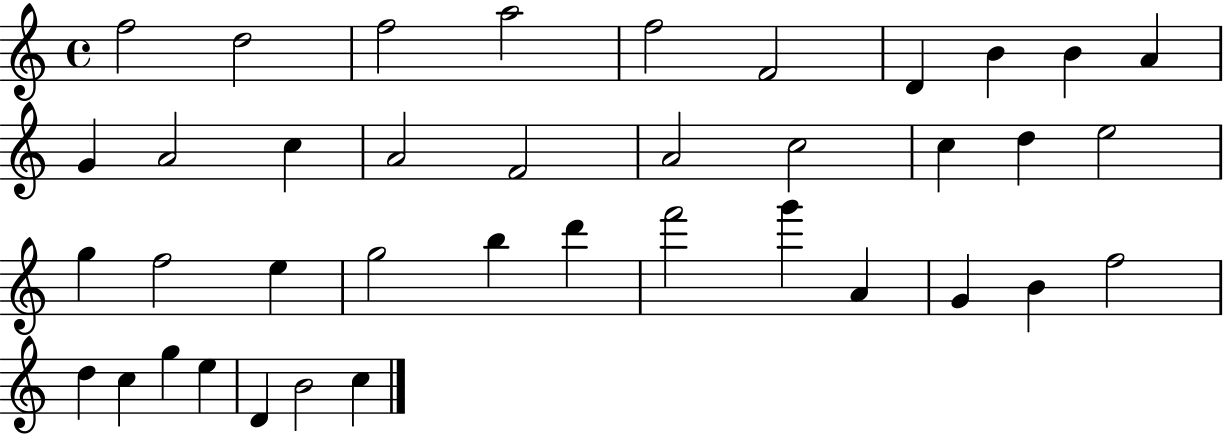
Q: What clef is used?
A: treble